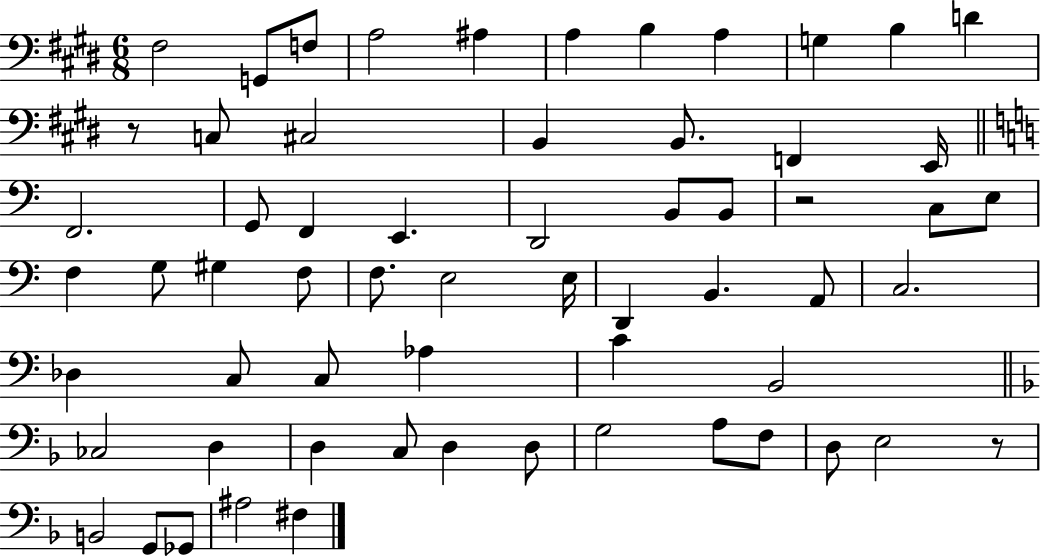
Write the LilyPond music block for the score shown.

{
  \clef bass
  \numericTimeSignature
  \time 6/8
  \key e \major
  fis2 g,8 f8 | a2 ais4 | a4 b4 a4 | g4 b4 d'4 | \break r8 c8 cis2 | b,4 b,8. f,4 e,16 | \bar "||" \break \key a \minor f,2. | g,8 f,4 e,4. | d,2 b,8 b,8 | r2 c8 e8 | \break f4 g8 gis4 f8 | f8. e2 e16 | d,4 b,4. a,8 | c2. | \break des4 c8 c8 aes4 | c'4 b,2 | \bar "||" \break \key d \minor ces2 d4 | d4 c8 d4 d8 | g2 a8 f8 | d8 e2 r8 | \break b,2 g,8 ges,8 | ais2 fis4 | \bar "|."
}